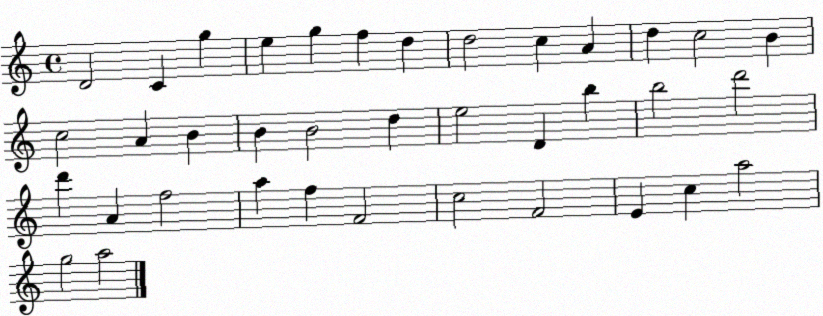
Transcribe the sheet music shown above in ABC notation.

X:1
T:
M:C
L:1/8
K:C
D4 C2 g2 | e2 g2 f2 d2 | d4 c2 A2 | d2 c4 B2 |
c4 A2 B2 | B2 B4 d2 | e4 D2 b2 | b4 d'4 |
d'2 A2 f4 | a2 f2 F4 | c4 F4 | E2 c2 a4 |
g4 a4 |]